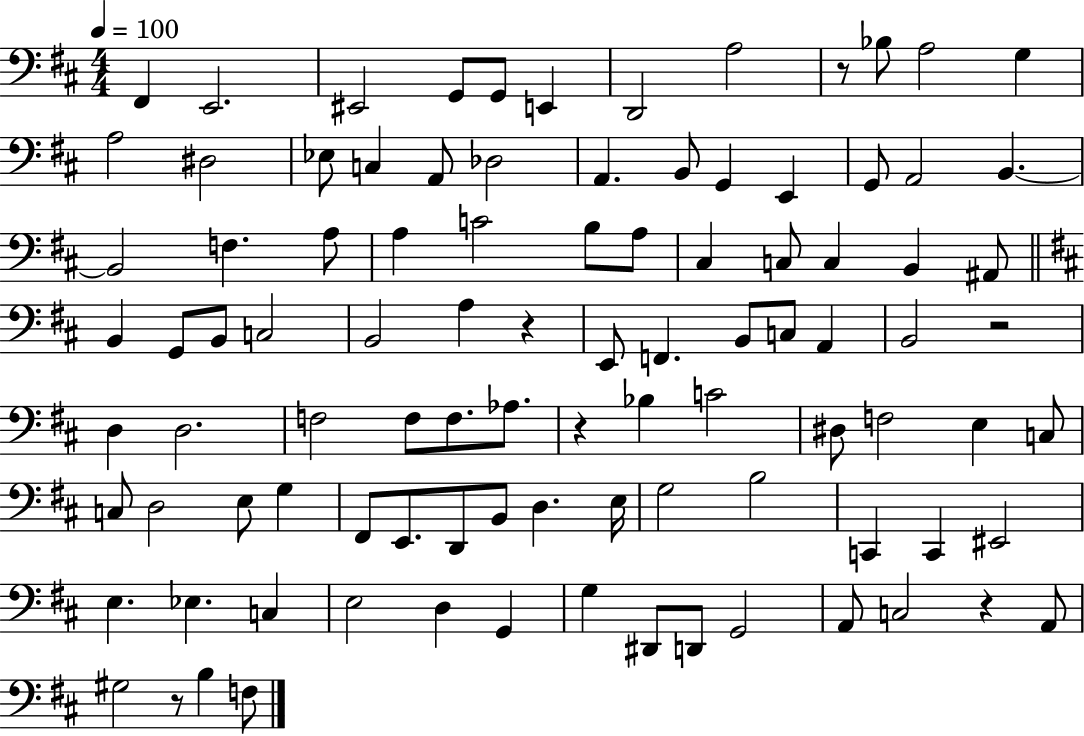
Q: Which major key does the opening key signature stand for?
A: D major